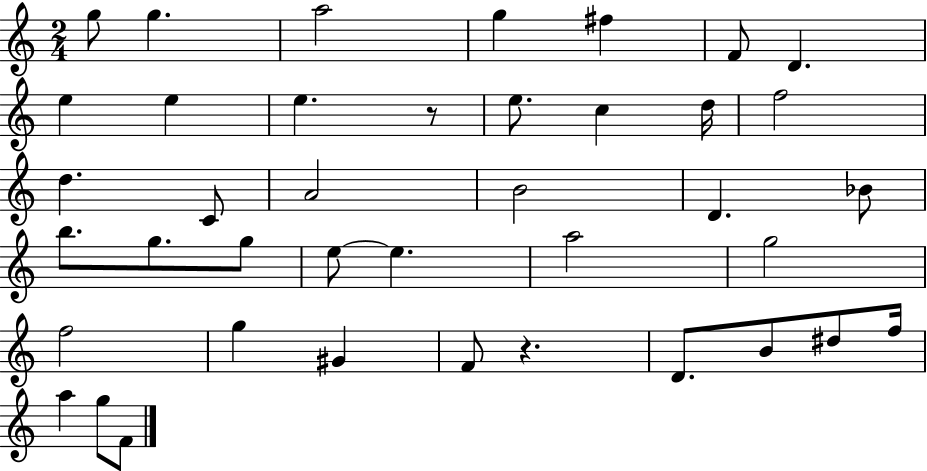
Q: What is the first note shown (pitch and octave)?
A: G5